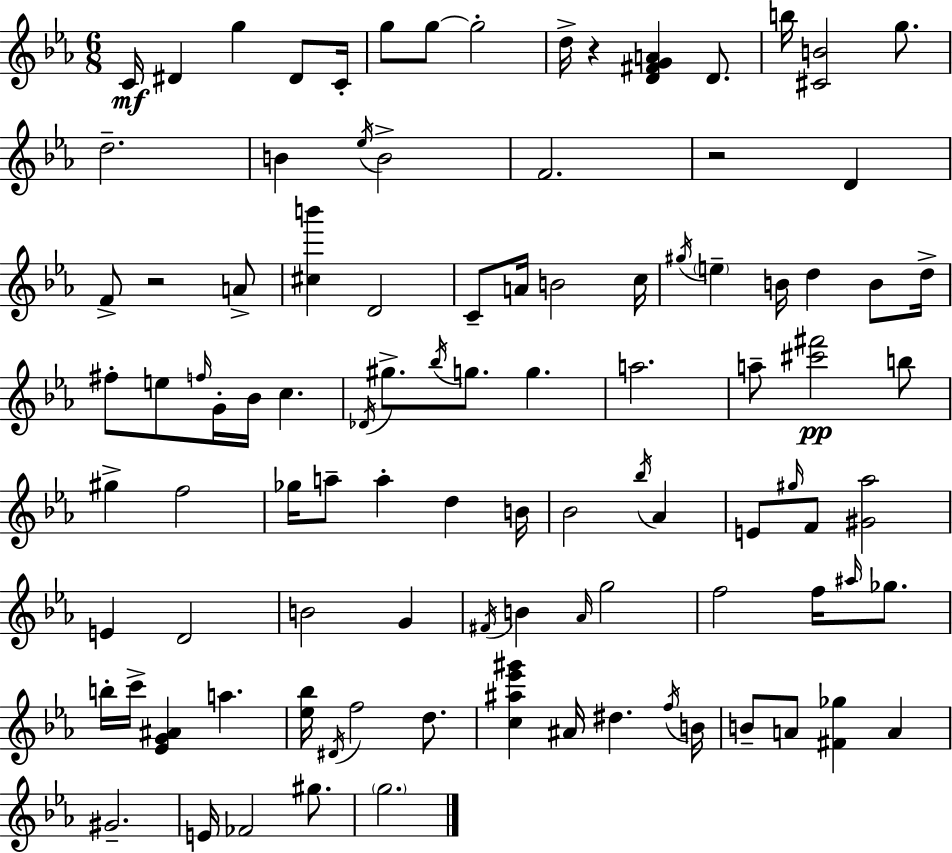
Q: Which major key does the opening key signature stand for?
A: Eb major